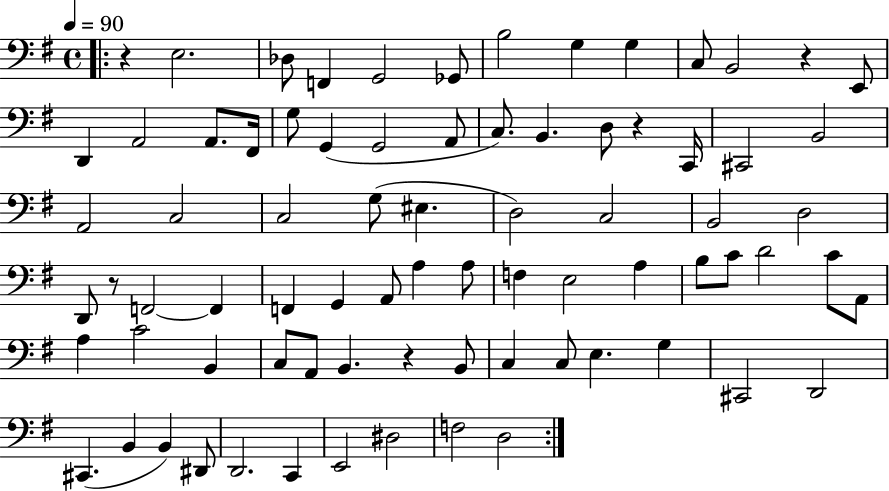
R/q E3/h. Db3/e F2/q G2/h Gb2/e B3/h G3/q G3/q C3/e B2/h R/q E2/e D2/q A2/h A2/e. F#2/s G3/e G2/q G2/h A2/e C3/e. B2/q. D3/e R/q C2/s C#2/h B2/h A2/h C3/h C3/h G3/e E#3/q. D3/h C3/h B2/h D3/h D2/e R/e F2/h F2/q F2/q G2/q A2/e A3/q A3/e F3/q E3/h A3/q B3/e C4/e D4/h C4/e A2/e A3/q C4/h B2/q C3/e A2/e B2/q. R/q B2/e C3/q C3/e E3/q. G3/q C#2/h D2/h C#2/q. B2/q B2/q D#2/e D2/h. C2/q E2/h D#3/h F3/h D3/h